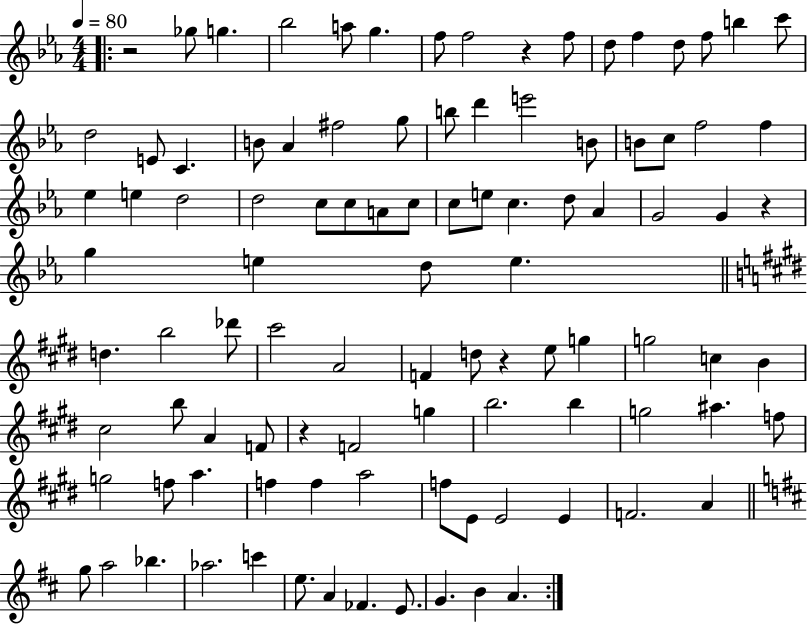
{
  \clef treble
  \numericTimeSignature
  \time 4/4
  \key ees \major
  \tempo 4 = 80
  \repeat volta 2 { \bar ".|:" r2 ges''8 g''4. | bes''2 a''8 g''4. | f''8 f''2 r4 f''8 | d''8 f''4 d''8 f''8 b''4 c'''8 | \break d''2 e'8 c'4. | b'8 aes'4 fis''2 g''8 | b''8 d'''4 e'''2 b'8 | b'8 c''8 f''2 f''4 | \break ees''4 e''4 d''2 | d''2 c''8 c''8 a'8 c''8 | c''8 e''8 c''4. d''8 aes'4 | g'2 g'4 r4 | \break g''4 e''4 d''8 e''4. | \bar "||" \break \key e \major d''4. b''2 des'''8 | cis'''2 a'2 | f'4 d''8 r4 e''8 g''4 | g''2 c''4 b'4 | \break cis''2 b''8 a'4 f'8 | r4 f'2 g''4 | b''2. b''4 | g''2 ais''4. f''8 | \break g''2 f''8 a''4. | f''4 f''4 a''2 | f''8 e'8 e'2 e'4 | f'2. a'4 | \break \bar "||" \break \key d \major g''8 a''2 bes''4. | aes''2. c'''4 | e''8. a'4 fes'4. e'8. | g'4. b'4 a'4. | \break }
}